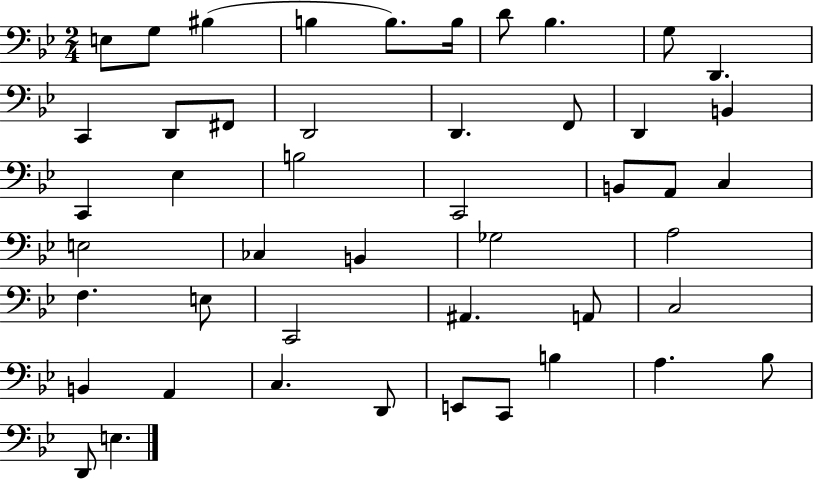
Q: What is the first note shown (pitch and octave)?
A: E3